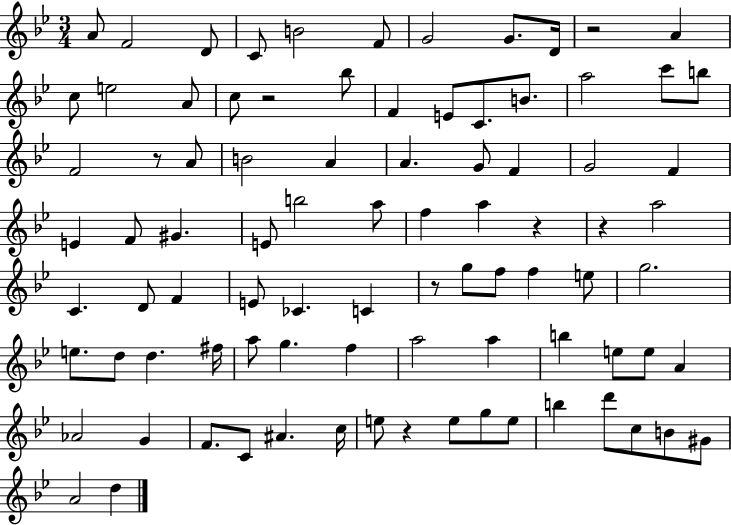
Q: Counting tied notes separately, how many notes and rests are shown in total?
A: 88